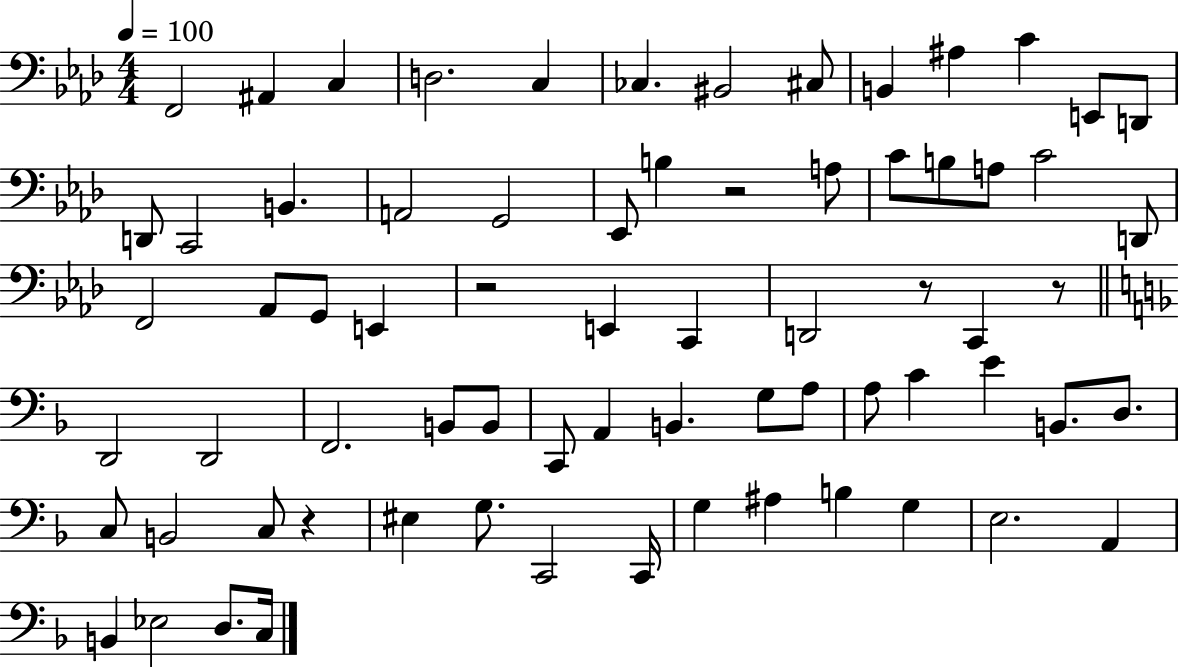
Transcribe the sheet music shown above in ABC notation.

X:1
T:
M:4/4
L:1/8
Q:1/4=100
K:Ab clef=bass
F,,4 ^A,,2 C,2 | =D,6 C,2 | _C,3 ^B,,4 ^C, | =B,,2 ^A,2 C2 =E,, =D,, |
=D,, C,,4 =B,,3 | =A,,4 G,,4 | E,, =B,2 z4 =A, | C =B, =A, C4 =D,, |
F,,4 A,, G,, =E,,2 | z4 =E,,2 C,,2 | =D,,4 z C,,2 z ||
K:Dm clef=bass
D,,4 D,,4 | F,,6 =B,, =B,, | C,, A,,2 =B,,3 G, A, | A, C2 E2 =B,,3/2 D,3/2 |
C, =B,,4 C, z2 | ^E,2 G,3/2 C,,4 C,,/2 | G,2 ^A,2 =B,2 G,2 | E,6 A,,2 |
=B,,2 _E,4 D,3/2 C,/2 |]